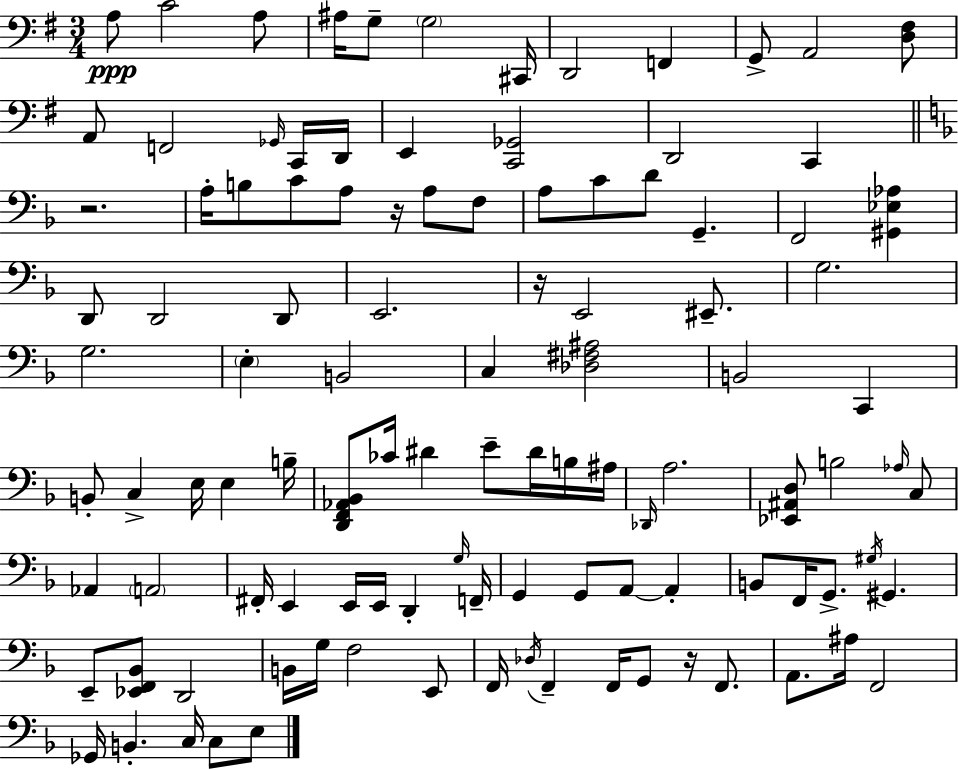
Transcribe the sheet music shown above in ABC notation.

X:1
T:
M:3/4
L:1/8
K:G clef=bass
!ppp!A, C4 A, | ^A,/2 !tenuto!G, G,4 ^C,,/2 | D,,4 =F,,2 | !accent!G,, A,,4 [D,F,] |
A,, =F,,4 {_G,,/2} C,,/2 D,,/2 | E,,2 [C,,_G,,]4 | D,,4 C,,2 ||
K:F clef=bass
z6 | .A,/2 =B, C A, z/2 A, F, | A, C D !tenuto!G,,3 | F,,4 [^G,,_E,_A,]2 |
D,, D,,4 D,, | E,,6 | z/2 E,,4 !tenuto!^E,,3/2 | G,6 |
G,6 | .E,2 =B,,4 | C,2 [_D,^F,^A,]4 | =B,,4 C,,2 |
.=B,, !accent!C,2 E,/2 E,2 !tenuto!=B,/2 | [D,,F,,_A,,B,,] _C/2 ^D2 !tenuto!E ^D/2 =B,/2 ^A,/2 | {_D,,/2} A,6 | [_E,,^A,,D,] =B,4 {_A,/2} C, |
_A,,2 =A,,4 | .^F,,/2 E,,2 E,,/2 E,,/2 .D,,2 {G,/2} !tenuto!=F,,/2 | G,,2 G,, A,,- .A,,2 | =B,, F,,/2 !accent!G,,3/2 {/^G,/2} ^G,,3 |
!tenuto!E,, [_E,,F,,B,,] D,,4 | =B,,/2 G,/2 F,4 E,, | F,,/2 {/_D,/2} !tenuto!F,,2 F,,/2 G,, z/2 F,,3/2 | A,,3/2 ^A,/2 F,,4 |
_G,,/2 .=B,,3 C,/2 C, E, |]